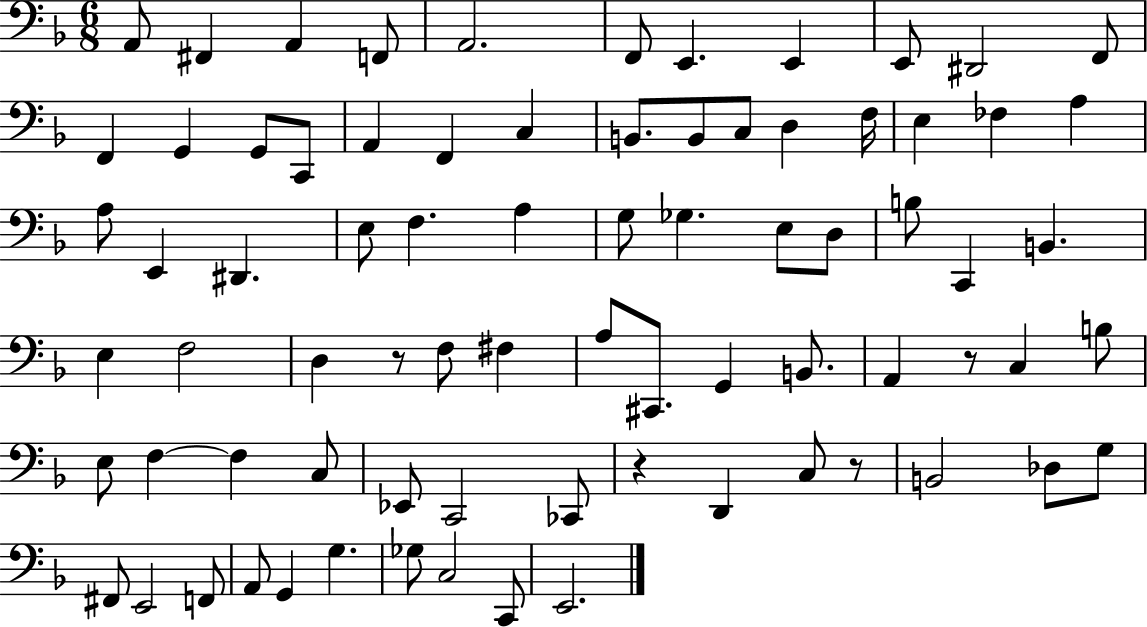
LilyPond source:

{
  \clef bass
  \numericTimeSignature
  \time 6/8
  \key f \major
  a,8 fis,4 a,4 f,8 | a,2. | f,8 e,4. e,4 | e,8 dis,2 f,8 | \break f,4 g,4 g,8 c,8 | a,4 f,4 c4 | b,8. b,8 c8 d4 f16 | e4 fes4 a4 | \break a8 e,4 dis,4. | e8 f4. a4 | g8 ges4. e8 d8 | b8 c,4 b,4. | \break e4 f2 | d4 r8 f8 fis4 | a8 cis,8. g,4 b,8. | a,4 r8 c4 b8 | \break e8 f4~ f4 c8 | ees,8 c,2 ces,8 | r4 d,4 c8 r8 | b,2 des8 g8 | \break fis,8 e,2 f,8 | a,8 g,4 g4. | ges8 c2 c,8 | e,2. | \break \bar "|."
}